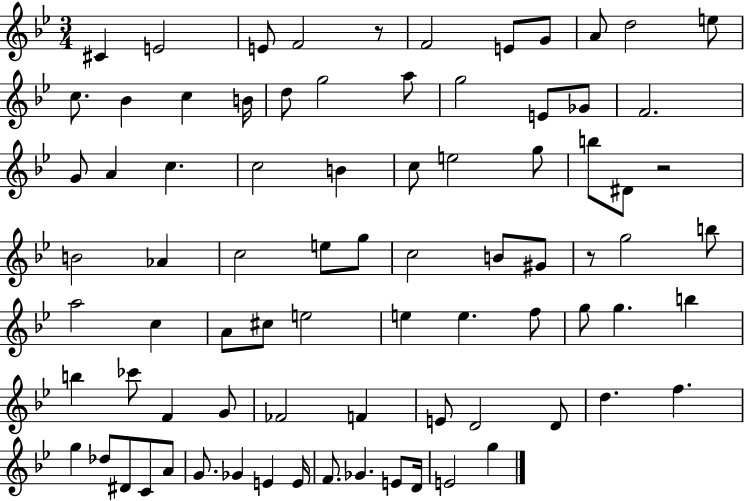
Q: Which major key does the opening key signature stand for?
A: Bb major